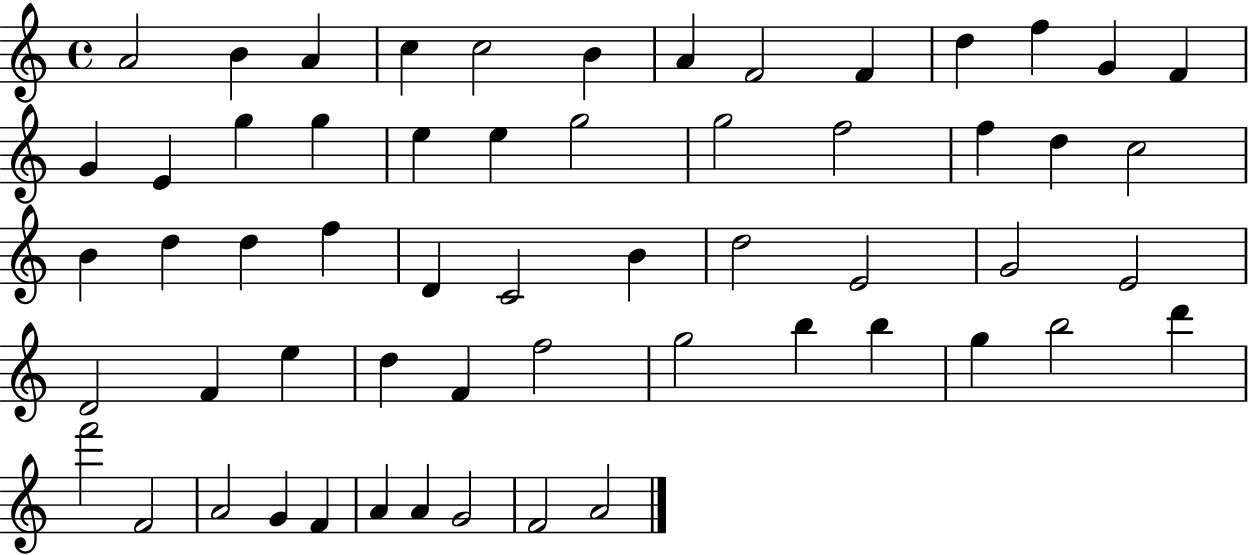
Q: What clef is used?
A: treble